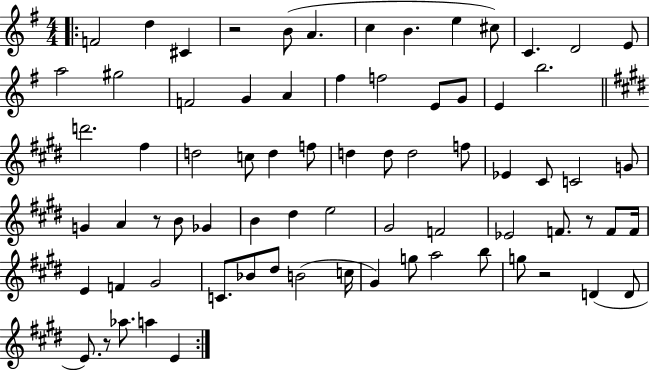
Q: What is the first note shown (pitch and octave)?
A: F4